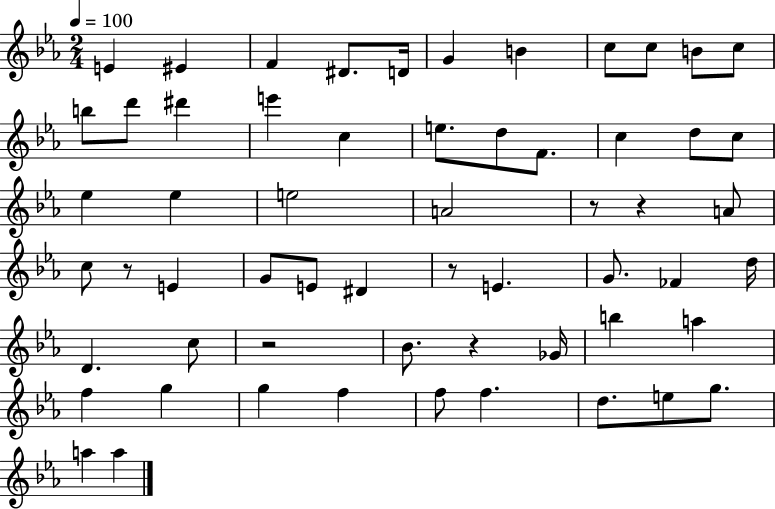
E4/q E#4/q F4/q D#4/e. D4/s G4/q B4/q C5/e C5/e B4/e C5/e B5/e D6/e D#6/q E6/q C5/q E5/e. D5/e F4/e. C5/q D5/e C5/e Eb5/q Eb5/q E5/h A4/h R/e R/q A4/e C5/e R/e E4/q G4/e E4/e D#4/q R/e E4/q. G4/e. Fb4/q D5/s D4/q. C5/e R/h Bb4/e. R/q Gb4/s B5/q A5/q F5/q G5/q G5/q F5/q F5/e F5/q. D5/e. E5/e G5/e. A5/q A5/q